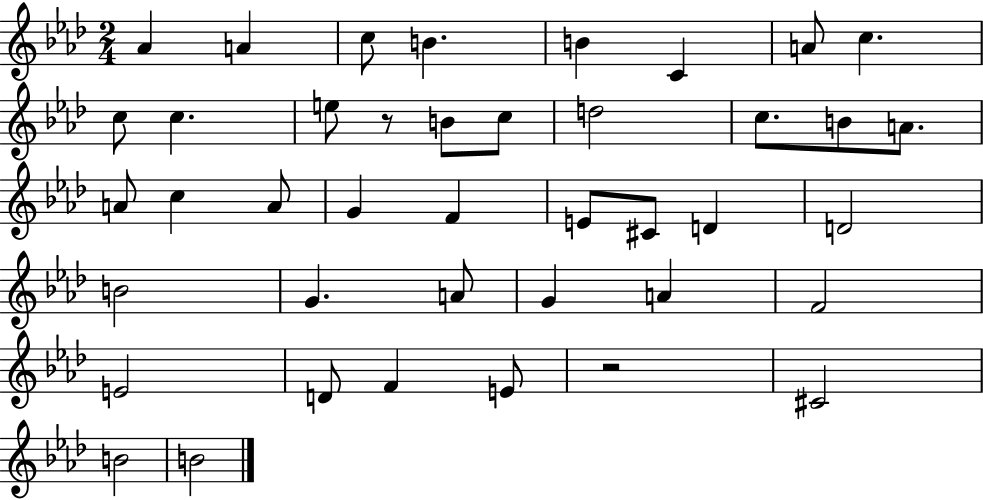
Ab4/q A4/q C5/e B4/q. B4/q C4/q A4/e C5/q. C5/e C5/q. E5/e R/e B4/e C5/e D5/h C5/e. B4/e A4/e. A4/e C5/q A4/e G4/q F4/q E4/e C#4/e D4/q D4/h B4/h G4/q. A4/e G4/q A4/q F4/h E4/h D4/e F4/q E4/e R/h C#4/h B4/h B4/h